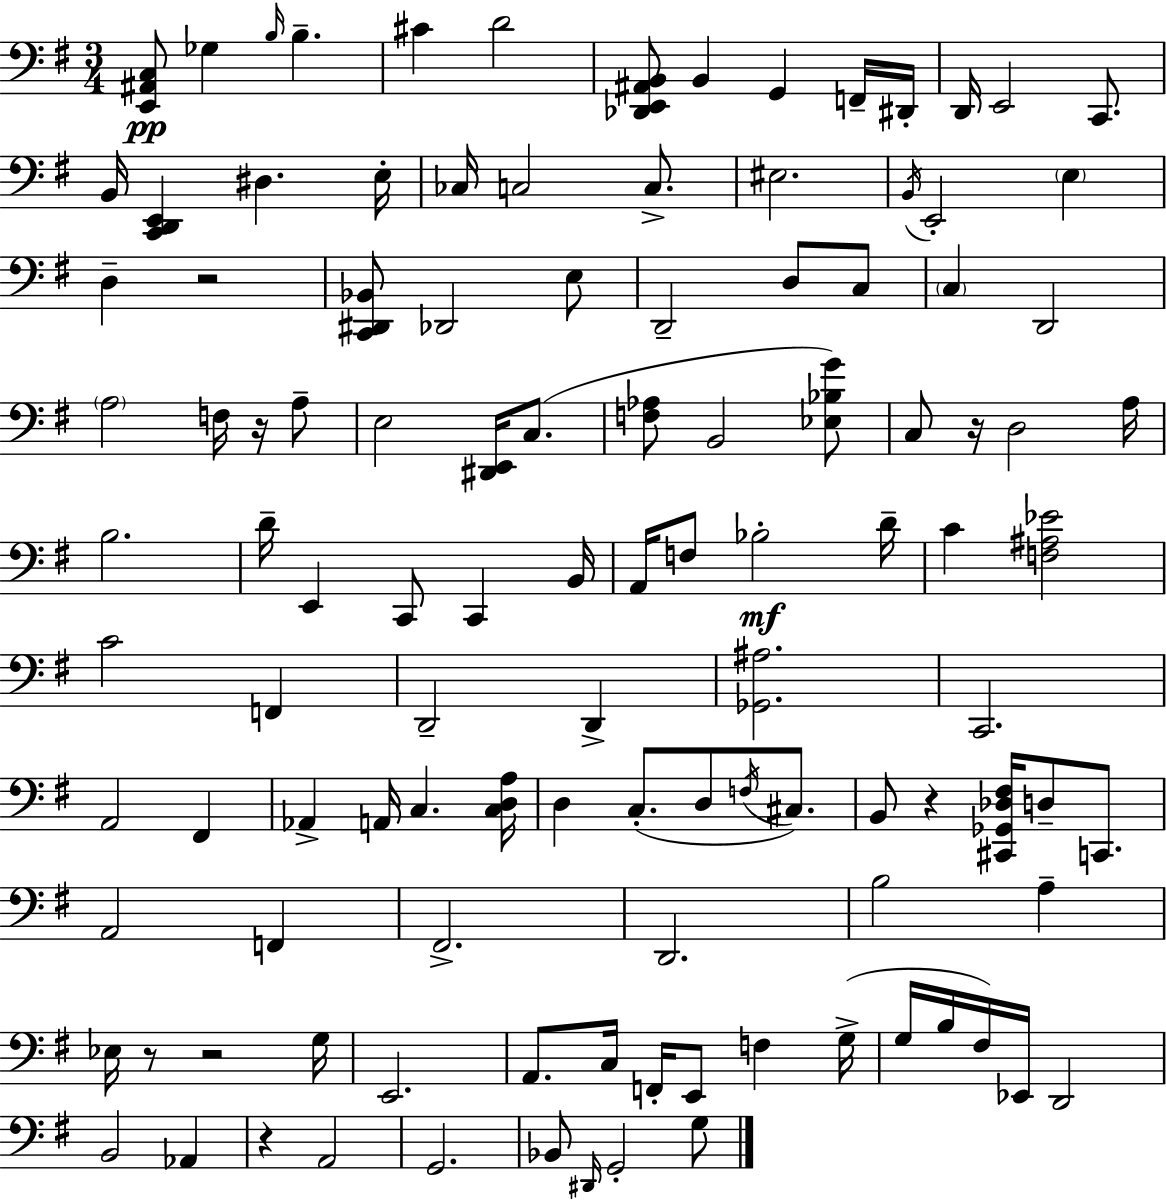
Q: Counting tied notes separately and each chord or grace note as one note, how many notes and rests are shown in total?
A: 114